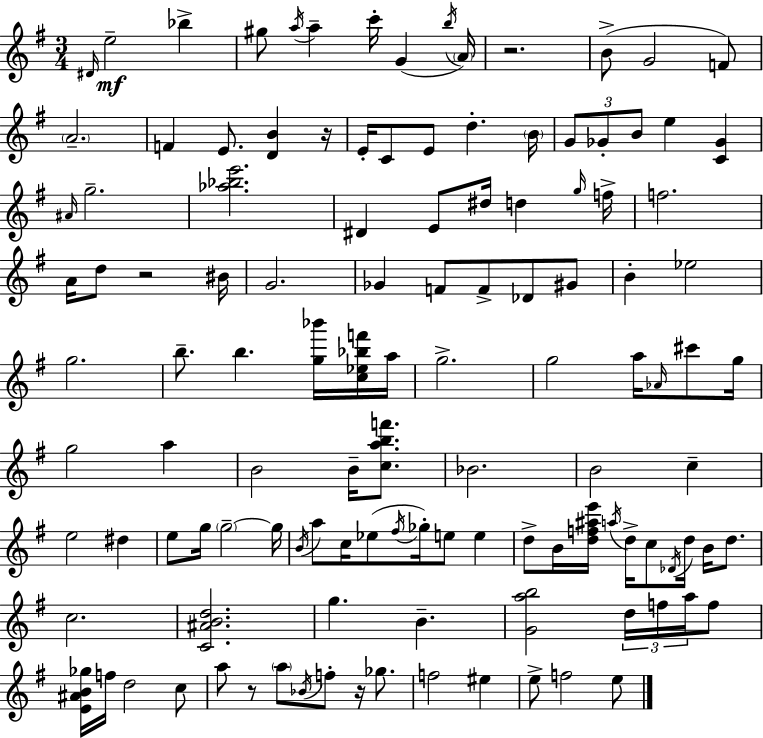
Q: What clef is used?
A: treble